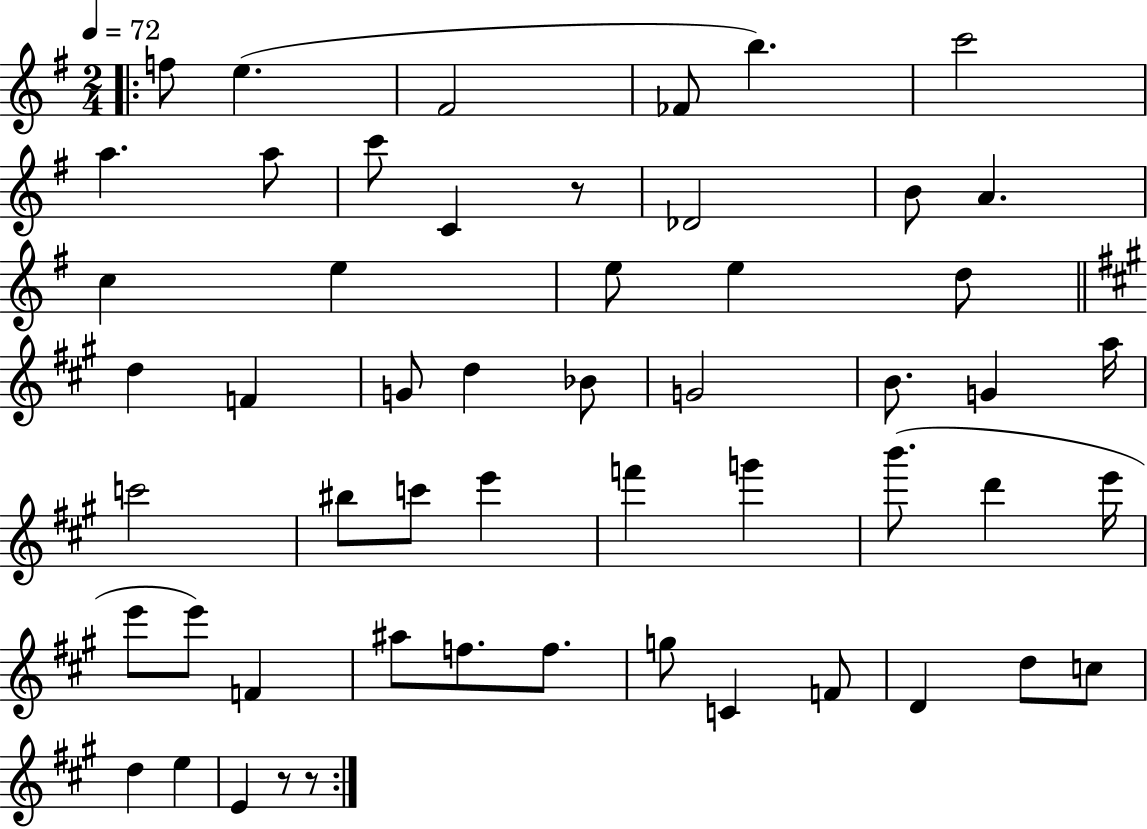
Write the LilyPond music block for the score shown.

{
  \clef treble
  \numericTimeSignature
  \time 2/4
  \key g \major
  \tempo 4 = 72
  \repeat volta 2 { \bar ".|:" f''8 e''4.( | fis'2 | fes'8 b''4.) | c'''2 | \break a''4. a''8 | c'''8 c'4 r8 | des'2 | b'8 a'4. | \break c''4 e''4 | e''8 e''4 d''8 | \bar "||" \break \key a \major d''4 f'4 | g'8 d''4 bes'8 | g'2 | b'8. g'4 a''16 | \break c'''2 | bis''8 c'''8 e'''4 | f'''4 g'''4 | b'''8.( d'''4 e'''16 | \break e'''8 e'''8) f'4 | ais''8 f''8. f''8. | g''8 c'4 f'8 | d'4 d''8 c''8 | \break d''4 e''4 | e'4 r8 r8 | }
}